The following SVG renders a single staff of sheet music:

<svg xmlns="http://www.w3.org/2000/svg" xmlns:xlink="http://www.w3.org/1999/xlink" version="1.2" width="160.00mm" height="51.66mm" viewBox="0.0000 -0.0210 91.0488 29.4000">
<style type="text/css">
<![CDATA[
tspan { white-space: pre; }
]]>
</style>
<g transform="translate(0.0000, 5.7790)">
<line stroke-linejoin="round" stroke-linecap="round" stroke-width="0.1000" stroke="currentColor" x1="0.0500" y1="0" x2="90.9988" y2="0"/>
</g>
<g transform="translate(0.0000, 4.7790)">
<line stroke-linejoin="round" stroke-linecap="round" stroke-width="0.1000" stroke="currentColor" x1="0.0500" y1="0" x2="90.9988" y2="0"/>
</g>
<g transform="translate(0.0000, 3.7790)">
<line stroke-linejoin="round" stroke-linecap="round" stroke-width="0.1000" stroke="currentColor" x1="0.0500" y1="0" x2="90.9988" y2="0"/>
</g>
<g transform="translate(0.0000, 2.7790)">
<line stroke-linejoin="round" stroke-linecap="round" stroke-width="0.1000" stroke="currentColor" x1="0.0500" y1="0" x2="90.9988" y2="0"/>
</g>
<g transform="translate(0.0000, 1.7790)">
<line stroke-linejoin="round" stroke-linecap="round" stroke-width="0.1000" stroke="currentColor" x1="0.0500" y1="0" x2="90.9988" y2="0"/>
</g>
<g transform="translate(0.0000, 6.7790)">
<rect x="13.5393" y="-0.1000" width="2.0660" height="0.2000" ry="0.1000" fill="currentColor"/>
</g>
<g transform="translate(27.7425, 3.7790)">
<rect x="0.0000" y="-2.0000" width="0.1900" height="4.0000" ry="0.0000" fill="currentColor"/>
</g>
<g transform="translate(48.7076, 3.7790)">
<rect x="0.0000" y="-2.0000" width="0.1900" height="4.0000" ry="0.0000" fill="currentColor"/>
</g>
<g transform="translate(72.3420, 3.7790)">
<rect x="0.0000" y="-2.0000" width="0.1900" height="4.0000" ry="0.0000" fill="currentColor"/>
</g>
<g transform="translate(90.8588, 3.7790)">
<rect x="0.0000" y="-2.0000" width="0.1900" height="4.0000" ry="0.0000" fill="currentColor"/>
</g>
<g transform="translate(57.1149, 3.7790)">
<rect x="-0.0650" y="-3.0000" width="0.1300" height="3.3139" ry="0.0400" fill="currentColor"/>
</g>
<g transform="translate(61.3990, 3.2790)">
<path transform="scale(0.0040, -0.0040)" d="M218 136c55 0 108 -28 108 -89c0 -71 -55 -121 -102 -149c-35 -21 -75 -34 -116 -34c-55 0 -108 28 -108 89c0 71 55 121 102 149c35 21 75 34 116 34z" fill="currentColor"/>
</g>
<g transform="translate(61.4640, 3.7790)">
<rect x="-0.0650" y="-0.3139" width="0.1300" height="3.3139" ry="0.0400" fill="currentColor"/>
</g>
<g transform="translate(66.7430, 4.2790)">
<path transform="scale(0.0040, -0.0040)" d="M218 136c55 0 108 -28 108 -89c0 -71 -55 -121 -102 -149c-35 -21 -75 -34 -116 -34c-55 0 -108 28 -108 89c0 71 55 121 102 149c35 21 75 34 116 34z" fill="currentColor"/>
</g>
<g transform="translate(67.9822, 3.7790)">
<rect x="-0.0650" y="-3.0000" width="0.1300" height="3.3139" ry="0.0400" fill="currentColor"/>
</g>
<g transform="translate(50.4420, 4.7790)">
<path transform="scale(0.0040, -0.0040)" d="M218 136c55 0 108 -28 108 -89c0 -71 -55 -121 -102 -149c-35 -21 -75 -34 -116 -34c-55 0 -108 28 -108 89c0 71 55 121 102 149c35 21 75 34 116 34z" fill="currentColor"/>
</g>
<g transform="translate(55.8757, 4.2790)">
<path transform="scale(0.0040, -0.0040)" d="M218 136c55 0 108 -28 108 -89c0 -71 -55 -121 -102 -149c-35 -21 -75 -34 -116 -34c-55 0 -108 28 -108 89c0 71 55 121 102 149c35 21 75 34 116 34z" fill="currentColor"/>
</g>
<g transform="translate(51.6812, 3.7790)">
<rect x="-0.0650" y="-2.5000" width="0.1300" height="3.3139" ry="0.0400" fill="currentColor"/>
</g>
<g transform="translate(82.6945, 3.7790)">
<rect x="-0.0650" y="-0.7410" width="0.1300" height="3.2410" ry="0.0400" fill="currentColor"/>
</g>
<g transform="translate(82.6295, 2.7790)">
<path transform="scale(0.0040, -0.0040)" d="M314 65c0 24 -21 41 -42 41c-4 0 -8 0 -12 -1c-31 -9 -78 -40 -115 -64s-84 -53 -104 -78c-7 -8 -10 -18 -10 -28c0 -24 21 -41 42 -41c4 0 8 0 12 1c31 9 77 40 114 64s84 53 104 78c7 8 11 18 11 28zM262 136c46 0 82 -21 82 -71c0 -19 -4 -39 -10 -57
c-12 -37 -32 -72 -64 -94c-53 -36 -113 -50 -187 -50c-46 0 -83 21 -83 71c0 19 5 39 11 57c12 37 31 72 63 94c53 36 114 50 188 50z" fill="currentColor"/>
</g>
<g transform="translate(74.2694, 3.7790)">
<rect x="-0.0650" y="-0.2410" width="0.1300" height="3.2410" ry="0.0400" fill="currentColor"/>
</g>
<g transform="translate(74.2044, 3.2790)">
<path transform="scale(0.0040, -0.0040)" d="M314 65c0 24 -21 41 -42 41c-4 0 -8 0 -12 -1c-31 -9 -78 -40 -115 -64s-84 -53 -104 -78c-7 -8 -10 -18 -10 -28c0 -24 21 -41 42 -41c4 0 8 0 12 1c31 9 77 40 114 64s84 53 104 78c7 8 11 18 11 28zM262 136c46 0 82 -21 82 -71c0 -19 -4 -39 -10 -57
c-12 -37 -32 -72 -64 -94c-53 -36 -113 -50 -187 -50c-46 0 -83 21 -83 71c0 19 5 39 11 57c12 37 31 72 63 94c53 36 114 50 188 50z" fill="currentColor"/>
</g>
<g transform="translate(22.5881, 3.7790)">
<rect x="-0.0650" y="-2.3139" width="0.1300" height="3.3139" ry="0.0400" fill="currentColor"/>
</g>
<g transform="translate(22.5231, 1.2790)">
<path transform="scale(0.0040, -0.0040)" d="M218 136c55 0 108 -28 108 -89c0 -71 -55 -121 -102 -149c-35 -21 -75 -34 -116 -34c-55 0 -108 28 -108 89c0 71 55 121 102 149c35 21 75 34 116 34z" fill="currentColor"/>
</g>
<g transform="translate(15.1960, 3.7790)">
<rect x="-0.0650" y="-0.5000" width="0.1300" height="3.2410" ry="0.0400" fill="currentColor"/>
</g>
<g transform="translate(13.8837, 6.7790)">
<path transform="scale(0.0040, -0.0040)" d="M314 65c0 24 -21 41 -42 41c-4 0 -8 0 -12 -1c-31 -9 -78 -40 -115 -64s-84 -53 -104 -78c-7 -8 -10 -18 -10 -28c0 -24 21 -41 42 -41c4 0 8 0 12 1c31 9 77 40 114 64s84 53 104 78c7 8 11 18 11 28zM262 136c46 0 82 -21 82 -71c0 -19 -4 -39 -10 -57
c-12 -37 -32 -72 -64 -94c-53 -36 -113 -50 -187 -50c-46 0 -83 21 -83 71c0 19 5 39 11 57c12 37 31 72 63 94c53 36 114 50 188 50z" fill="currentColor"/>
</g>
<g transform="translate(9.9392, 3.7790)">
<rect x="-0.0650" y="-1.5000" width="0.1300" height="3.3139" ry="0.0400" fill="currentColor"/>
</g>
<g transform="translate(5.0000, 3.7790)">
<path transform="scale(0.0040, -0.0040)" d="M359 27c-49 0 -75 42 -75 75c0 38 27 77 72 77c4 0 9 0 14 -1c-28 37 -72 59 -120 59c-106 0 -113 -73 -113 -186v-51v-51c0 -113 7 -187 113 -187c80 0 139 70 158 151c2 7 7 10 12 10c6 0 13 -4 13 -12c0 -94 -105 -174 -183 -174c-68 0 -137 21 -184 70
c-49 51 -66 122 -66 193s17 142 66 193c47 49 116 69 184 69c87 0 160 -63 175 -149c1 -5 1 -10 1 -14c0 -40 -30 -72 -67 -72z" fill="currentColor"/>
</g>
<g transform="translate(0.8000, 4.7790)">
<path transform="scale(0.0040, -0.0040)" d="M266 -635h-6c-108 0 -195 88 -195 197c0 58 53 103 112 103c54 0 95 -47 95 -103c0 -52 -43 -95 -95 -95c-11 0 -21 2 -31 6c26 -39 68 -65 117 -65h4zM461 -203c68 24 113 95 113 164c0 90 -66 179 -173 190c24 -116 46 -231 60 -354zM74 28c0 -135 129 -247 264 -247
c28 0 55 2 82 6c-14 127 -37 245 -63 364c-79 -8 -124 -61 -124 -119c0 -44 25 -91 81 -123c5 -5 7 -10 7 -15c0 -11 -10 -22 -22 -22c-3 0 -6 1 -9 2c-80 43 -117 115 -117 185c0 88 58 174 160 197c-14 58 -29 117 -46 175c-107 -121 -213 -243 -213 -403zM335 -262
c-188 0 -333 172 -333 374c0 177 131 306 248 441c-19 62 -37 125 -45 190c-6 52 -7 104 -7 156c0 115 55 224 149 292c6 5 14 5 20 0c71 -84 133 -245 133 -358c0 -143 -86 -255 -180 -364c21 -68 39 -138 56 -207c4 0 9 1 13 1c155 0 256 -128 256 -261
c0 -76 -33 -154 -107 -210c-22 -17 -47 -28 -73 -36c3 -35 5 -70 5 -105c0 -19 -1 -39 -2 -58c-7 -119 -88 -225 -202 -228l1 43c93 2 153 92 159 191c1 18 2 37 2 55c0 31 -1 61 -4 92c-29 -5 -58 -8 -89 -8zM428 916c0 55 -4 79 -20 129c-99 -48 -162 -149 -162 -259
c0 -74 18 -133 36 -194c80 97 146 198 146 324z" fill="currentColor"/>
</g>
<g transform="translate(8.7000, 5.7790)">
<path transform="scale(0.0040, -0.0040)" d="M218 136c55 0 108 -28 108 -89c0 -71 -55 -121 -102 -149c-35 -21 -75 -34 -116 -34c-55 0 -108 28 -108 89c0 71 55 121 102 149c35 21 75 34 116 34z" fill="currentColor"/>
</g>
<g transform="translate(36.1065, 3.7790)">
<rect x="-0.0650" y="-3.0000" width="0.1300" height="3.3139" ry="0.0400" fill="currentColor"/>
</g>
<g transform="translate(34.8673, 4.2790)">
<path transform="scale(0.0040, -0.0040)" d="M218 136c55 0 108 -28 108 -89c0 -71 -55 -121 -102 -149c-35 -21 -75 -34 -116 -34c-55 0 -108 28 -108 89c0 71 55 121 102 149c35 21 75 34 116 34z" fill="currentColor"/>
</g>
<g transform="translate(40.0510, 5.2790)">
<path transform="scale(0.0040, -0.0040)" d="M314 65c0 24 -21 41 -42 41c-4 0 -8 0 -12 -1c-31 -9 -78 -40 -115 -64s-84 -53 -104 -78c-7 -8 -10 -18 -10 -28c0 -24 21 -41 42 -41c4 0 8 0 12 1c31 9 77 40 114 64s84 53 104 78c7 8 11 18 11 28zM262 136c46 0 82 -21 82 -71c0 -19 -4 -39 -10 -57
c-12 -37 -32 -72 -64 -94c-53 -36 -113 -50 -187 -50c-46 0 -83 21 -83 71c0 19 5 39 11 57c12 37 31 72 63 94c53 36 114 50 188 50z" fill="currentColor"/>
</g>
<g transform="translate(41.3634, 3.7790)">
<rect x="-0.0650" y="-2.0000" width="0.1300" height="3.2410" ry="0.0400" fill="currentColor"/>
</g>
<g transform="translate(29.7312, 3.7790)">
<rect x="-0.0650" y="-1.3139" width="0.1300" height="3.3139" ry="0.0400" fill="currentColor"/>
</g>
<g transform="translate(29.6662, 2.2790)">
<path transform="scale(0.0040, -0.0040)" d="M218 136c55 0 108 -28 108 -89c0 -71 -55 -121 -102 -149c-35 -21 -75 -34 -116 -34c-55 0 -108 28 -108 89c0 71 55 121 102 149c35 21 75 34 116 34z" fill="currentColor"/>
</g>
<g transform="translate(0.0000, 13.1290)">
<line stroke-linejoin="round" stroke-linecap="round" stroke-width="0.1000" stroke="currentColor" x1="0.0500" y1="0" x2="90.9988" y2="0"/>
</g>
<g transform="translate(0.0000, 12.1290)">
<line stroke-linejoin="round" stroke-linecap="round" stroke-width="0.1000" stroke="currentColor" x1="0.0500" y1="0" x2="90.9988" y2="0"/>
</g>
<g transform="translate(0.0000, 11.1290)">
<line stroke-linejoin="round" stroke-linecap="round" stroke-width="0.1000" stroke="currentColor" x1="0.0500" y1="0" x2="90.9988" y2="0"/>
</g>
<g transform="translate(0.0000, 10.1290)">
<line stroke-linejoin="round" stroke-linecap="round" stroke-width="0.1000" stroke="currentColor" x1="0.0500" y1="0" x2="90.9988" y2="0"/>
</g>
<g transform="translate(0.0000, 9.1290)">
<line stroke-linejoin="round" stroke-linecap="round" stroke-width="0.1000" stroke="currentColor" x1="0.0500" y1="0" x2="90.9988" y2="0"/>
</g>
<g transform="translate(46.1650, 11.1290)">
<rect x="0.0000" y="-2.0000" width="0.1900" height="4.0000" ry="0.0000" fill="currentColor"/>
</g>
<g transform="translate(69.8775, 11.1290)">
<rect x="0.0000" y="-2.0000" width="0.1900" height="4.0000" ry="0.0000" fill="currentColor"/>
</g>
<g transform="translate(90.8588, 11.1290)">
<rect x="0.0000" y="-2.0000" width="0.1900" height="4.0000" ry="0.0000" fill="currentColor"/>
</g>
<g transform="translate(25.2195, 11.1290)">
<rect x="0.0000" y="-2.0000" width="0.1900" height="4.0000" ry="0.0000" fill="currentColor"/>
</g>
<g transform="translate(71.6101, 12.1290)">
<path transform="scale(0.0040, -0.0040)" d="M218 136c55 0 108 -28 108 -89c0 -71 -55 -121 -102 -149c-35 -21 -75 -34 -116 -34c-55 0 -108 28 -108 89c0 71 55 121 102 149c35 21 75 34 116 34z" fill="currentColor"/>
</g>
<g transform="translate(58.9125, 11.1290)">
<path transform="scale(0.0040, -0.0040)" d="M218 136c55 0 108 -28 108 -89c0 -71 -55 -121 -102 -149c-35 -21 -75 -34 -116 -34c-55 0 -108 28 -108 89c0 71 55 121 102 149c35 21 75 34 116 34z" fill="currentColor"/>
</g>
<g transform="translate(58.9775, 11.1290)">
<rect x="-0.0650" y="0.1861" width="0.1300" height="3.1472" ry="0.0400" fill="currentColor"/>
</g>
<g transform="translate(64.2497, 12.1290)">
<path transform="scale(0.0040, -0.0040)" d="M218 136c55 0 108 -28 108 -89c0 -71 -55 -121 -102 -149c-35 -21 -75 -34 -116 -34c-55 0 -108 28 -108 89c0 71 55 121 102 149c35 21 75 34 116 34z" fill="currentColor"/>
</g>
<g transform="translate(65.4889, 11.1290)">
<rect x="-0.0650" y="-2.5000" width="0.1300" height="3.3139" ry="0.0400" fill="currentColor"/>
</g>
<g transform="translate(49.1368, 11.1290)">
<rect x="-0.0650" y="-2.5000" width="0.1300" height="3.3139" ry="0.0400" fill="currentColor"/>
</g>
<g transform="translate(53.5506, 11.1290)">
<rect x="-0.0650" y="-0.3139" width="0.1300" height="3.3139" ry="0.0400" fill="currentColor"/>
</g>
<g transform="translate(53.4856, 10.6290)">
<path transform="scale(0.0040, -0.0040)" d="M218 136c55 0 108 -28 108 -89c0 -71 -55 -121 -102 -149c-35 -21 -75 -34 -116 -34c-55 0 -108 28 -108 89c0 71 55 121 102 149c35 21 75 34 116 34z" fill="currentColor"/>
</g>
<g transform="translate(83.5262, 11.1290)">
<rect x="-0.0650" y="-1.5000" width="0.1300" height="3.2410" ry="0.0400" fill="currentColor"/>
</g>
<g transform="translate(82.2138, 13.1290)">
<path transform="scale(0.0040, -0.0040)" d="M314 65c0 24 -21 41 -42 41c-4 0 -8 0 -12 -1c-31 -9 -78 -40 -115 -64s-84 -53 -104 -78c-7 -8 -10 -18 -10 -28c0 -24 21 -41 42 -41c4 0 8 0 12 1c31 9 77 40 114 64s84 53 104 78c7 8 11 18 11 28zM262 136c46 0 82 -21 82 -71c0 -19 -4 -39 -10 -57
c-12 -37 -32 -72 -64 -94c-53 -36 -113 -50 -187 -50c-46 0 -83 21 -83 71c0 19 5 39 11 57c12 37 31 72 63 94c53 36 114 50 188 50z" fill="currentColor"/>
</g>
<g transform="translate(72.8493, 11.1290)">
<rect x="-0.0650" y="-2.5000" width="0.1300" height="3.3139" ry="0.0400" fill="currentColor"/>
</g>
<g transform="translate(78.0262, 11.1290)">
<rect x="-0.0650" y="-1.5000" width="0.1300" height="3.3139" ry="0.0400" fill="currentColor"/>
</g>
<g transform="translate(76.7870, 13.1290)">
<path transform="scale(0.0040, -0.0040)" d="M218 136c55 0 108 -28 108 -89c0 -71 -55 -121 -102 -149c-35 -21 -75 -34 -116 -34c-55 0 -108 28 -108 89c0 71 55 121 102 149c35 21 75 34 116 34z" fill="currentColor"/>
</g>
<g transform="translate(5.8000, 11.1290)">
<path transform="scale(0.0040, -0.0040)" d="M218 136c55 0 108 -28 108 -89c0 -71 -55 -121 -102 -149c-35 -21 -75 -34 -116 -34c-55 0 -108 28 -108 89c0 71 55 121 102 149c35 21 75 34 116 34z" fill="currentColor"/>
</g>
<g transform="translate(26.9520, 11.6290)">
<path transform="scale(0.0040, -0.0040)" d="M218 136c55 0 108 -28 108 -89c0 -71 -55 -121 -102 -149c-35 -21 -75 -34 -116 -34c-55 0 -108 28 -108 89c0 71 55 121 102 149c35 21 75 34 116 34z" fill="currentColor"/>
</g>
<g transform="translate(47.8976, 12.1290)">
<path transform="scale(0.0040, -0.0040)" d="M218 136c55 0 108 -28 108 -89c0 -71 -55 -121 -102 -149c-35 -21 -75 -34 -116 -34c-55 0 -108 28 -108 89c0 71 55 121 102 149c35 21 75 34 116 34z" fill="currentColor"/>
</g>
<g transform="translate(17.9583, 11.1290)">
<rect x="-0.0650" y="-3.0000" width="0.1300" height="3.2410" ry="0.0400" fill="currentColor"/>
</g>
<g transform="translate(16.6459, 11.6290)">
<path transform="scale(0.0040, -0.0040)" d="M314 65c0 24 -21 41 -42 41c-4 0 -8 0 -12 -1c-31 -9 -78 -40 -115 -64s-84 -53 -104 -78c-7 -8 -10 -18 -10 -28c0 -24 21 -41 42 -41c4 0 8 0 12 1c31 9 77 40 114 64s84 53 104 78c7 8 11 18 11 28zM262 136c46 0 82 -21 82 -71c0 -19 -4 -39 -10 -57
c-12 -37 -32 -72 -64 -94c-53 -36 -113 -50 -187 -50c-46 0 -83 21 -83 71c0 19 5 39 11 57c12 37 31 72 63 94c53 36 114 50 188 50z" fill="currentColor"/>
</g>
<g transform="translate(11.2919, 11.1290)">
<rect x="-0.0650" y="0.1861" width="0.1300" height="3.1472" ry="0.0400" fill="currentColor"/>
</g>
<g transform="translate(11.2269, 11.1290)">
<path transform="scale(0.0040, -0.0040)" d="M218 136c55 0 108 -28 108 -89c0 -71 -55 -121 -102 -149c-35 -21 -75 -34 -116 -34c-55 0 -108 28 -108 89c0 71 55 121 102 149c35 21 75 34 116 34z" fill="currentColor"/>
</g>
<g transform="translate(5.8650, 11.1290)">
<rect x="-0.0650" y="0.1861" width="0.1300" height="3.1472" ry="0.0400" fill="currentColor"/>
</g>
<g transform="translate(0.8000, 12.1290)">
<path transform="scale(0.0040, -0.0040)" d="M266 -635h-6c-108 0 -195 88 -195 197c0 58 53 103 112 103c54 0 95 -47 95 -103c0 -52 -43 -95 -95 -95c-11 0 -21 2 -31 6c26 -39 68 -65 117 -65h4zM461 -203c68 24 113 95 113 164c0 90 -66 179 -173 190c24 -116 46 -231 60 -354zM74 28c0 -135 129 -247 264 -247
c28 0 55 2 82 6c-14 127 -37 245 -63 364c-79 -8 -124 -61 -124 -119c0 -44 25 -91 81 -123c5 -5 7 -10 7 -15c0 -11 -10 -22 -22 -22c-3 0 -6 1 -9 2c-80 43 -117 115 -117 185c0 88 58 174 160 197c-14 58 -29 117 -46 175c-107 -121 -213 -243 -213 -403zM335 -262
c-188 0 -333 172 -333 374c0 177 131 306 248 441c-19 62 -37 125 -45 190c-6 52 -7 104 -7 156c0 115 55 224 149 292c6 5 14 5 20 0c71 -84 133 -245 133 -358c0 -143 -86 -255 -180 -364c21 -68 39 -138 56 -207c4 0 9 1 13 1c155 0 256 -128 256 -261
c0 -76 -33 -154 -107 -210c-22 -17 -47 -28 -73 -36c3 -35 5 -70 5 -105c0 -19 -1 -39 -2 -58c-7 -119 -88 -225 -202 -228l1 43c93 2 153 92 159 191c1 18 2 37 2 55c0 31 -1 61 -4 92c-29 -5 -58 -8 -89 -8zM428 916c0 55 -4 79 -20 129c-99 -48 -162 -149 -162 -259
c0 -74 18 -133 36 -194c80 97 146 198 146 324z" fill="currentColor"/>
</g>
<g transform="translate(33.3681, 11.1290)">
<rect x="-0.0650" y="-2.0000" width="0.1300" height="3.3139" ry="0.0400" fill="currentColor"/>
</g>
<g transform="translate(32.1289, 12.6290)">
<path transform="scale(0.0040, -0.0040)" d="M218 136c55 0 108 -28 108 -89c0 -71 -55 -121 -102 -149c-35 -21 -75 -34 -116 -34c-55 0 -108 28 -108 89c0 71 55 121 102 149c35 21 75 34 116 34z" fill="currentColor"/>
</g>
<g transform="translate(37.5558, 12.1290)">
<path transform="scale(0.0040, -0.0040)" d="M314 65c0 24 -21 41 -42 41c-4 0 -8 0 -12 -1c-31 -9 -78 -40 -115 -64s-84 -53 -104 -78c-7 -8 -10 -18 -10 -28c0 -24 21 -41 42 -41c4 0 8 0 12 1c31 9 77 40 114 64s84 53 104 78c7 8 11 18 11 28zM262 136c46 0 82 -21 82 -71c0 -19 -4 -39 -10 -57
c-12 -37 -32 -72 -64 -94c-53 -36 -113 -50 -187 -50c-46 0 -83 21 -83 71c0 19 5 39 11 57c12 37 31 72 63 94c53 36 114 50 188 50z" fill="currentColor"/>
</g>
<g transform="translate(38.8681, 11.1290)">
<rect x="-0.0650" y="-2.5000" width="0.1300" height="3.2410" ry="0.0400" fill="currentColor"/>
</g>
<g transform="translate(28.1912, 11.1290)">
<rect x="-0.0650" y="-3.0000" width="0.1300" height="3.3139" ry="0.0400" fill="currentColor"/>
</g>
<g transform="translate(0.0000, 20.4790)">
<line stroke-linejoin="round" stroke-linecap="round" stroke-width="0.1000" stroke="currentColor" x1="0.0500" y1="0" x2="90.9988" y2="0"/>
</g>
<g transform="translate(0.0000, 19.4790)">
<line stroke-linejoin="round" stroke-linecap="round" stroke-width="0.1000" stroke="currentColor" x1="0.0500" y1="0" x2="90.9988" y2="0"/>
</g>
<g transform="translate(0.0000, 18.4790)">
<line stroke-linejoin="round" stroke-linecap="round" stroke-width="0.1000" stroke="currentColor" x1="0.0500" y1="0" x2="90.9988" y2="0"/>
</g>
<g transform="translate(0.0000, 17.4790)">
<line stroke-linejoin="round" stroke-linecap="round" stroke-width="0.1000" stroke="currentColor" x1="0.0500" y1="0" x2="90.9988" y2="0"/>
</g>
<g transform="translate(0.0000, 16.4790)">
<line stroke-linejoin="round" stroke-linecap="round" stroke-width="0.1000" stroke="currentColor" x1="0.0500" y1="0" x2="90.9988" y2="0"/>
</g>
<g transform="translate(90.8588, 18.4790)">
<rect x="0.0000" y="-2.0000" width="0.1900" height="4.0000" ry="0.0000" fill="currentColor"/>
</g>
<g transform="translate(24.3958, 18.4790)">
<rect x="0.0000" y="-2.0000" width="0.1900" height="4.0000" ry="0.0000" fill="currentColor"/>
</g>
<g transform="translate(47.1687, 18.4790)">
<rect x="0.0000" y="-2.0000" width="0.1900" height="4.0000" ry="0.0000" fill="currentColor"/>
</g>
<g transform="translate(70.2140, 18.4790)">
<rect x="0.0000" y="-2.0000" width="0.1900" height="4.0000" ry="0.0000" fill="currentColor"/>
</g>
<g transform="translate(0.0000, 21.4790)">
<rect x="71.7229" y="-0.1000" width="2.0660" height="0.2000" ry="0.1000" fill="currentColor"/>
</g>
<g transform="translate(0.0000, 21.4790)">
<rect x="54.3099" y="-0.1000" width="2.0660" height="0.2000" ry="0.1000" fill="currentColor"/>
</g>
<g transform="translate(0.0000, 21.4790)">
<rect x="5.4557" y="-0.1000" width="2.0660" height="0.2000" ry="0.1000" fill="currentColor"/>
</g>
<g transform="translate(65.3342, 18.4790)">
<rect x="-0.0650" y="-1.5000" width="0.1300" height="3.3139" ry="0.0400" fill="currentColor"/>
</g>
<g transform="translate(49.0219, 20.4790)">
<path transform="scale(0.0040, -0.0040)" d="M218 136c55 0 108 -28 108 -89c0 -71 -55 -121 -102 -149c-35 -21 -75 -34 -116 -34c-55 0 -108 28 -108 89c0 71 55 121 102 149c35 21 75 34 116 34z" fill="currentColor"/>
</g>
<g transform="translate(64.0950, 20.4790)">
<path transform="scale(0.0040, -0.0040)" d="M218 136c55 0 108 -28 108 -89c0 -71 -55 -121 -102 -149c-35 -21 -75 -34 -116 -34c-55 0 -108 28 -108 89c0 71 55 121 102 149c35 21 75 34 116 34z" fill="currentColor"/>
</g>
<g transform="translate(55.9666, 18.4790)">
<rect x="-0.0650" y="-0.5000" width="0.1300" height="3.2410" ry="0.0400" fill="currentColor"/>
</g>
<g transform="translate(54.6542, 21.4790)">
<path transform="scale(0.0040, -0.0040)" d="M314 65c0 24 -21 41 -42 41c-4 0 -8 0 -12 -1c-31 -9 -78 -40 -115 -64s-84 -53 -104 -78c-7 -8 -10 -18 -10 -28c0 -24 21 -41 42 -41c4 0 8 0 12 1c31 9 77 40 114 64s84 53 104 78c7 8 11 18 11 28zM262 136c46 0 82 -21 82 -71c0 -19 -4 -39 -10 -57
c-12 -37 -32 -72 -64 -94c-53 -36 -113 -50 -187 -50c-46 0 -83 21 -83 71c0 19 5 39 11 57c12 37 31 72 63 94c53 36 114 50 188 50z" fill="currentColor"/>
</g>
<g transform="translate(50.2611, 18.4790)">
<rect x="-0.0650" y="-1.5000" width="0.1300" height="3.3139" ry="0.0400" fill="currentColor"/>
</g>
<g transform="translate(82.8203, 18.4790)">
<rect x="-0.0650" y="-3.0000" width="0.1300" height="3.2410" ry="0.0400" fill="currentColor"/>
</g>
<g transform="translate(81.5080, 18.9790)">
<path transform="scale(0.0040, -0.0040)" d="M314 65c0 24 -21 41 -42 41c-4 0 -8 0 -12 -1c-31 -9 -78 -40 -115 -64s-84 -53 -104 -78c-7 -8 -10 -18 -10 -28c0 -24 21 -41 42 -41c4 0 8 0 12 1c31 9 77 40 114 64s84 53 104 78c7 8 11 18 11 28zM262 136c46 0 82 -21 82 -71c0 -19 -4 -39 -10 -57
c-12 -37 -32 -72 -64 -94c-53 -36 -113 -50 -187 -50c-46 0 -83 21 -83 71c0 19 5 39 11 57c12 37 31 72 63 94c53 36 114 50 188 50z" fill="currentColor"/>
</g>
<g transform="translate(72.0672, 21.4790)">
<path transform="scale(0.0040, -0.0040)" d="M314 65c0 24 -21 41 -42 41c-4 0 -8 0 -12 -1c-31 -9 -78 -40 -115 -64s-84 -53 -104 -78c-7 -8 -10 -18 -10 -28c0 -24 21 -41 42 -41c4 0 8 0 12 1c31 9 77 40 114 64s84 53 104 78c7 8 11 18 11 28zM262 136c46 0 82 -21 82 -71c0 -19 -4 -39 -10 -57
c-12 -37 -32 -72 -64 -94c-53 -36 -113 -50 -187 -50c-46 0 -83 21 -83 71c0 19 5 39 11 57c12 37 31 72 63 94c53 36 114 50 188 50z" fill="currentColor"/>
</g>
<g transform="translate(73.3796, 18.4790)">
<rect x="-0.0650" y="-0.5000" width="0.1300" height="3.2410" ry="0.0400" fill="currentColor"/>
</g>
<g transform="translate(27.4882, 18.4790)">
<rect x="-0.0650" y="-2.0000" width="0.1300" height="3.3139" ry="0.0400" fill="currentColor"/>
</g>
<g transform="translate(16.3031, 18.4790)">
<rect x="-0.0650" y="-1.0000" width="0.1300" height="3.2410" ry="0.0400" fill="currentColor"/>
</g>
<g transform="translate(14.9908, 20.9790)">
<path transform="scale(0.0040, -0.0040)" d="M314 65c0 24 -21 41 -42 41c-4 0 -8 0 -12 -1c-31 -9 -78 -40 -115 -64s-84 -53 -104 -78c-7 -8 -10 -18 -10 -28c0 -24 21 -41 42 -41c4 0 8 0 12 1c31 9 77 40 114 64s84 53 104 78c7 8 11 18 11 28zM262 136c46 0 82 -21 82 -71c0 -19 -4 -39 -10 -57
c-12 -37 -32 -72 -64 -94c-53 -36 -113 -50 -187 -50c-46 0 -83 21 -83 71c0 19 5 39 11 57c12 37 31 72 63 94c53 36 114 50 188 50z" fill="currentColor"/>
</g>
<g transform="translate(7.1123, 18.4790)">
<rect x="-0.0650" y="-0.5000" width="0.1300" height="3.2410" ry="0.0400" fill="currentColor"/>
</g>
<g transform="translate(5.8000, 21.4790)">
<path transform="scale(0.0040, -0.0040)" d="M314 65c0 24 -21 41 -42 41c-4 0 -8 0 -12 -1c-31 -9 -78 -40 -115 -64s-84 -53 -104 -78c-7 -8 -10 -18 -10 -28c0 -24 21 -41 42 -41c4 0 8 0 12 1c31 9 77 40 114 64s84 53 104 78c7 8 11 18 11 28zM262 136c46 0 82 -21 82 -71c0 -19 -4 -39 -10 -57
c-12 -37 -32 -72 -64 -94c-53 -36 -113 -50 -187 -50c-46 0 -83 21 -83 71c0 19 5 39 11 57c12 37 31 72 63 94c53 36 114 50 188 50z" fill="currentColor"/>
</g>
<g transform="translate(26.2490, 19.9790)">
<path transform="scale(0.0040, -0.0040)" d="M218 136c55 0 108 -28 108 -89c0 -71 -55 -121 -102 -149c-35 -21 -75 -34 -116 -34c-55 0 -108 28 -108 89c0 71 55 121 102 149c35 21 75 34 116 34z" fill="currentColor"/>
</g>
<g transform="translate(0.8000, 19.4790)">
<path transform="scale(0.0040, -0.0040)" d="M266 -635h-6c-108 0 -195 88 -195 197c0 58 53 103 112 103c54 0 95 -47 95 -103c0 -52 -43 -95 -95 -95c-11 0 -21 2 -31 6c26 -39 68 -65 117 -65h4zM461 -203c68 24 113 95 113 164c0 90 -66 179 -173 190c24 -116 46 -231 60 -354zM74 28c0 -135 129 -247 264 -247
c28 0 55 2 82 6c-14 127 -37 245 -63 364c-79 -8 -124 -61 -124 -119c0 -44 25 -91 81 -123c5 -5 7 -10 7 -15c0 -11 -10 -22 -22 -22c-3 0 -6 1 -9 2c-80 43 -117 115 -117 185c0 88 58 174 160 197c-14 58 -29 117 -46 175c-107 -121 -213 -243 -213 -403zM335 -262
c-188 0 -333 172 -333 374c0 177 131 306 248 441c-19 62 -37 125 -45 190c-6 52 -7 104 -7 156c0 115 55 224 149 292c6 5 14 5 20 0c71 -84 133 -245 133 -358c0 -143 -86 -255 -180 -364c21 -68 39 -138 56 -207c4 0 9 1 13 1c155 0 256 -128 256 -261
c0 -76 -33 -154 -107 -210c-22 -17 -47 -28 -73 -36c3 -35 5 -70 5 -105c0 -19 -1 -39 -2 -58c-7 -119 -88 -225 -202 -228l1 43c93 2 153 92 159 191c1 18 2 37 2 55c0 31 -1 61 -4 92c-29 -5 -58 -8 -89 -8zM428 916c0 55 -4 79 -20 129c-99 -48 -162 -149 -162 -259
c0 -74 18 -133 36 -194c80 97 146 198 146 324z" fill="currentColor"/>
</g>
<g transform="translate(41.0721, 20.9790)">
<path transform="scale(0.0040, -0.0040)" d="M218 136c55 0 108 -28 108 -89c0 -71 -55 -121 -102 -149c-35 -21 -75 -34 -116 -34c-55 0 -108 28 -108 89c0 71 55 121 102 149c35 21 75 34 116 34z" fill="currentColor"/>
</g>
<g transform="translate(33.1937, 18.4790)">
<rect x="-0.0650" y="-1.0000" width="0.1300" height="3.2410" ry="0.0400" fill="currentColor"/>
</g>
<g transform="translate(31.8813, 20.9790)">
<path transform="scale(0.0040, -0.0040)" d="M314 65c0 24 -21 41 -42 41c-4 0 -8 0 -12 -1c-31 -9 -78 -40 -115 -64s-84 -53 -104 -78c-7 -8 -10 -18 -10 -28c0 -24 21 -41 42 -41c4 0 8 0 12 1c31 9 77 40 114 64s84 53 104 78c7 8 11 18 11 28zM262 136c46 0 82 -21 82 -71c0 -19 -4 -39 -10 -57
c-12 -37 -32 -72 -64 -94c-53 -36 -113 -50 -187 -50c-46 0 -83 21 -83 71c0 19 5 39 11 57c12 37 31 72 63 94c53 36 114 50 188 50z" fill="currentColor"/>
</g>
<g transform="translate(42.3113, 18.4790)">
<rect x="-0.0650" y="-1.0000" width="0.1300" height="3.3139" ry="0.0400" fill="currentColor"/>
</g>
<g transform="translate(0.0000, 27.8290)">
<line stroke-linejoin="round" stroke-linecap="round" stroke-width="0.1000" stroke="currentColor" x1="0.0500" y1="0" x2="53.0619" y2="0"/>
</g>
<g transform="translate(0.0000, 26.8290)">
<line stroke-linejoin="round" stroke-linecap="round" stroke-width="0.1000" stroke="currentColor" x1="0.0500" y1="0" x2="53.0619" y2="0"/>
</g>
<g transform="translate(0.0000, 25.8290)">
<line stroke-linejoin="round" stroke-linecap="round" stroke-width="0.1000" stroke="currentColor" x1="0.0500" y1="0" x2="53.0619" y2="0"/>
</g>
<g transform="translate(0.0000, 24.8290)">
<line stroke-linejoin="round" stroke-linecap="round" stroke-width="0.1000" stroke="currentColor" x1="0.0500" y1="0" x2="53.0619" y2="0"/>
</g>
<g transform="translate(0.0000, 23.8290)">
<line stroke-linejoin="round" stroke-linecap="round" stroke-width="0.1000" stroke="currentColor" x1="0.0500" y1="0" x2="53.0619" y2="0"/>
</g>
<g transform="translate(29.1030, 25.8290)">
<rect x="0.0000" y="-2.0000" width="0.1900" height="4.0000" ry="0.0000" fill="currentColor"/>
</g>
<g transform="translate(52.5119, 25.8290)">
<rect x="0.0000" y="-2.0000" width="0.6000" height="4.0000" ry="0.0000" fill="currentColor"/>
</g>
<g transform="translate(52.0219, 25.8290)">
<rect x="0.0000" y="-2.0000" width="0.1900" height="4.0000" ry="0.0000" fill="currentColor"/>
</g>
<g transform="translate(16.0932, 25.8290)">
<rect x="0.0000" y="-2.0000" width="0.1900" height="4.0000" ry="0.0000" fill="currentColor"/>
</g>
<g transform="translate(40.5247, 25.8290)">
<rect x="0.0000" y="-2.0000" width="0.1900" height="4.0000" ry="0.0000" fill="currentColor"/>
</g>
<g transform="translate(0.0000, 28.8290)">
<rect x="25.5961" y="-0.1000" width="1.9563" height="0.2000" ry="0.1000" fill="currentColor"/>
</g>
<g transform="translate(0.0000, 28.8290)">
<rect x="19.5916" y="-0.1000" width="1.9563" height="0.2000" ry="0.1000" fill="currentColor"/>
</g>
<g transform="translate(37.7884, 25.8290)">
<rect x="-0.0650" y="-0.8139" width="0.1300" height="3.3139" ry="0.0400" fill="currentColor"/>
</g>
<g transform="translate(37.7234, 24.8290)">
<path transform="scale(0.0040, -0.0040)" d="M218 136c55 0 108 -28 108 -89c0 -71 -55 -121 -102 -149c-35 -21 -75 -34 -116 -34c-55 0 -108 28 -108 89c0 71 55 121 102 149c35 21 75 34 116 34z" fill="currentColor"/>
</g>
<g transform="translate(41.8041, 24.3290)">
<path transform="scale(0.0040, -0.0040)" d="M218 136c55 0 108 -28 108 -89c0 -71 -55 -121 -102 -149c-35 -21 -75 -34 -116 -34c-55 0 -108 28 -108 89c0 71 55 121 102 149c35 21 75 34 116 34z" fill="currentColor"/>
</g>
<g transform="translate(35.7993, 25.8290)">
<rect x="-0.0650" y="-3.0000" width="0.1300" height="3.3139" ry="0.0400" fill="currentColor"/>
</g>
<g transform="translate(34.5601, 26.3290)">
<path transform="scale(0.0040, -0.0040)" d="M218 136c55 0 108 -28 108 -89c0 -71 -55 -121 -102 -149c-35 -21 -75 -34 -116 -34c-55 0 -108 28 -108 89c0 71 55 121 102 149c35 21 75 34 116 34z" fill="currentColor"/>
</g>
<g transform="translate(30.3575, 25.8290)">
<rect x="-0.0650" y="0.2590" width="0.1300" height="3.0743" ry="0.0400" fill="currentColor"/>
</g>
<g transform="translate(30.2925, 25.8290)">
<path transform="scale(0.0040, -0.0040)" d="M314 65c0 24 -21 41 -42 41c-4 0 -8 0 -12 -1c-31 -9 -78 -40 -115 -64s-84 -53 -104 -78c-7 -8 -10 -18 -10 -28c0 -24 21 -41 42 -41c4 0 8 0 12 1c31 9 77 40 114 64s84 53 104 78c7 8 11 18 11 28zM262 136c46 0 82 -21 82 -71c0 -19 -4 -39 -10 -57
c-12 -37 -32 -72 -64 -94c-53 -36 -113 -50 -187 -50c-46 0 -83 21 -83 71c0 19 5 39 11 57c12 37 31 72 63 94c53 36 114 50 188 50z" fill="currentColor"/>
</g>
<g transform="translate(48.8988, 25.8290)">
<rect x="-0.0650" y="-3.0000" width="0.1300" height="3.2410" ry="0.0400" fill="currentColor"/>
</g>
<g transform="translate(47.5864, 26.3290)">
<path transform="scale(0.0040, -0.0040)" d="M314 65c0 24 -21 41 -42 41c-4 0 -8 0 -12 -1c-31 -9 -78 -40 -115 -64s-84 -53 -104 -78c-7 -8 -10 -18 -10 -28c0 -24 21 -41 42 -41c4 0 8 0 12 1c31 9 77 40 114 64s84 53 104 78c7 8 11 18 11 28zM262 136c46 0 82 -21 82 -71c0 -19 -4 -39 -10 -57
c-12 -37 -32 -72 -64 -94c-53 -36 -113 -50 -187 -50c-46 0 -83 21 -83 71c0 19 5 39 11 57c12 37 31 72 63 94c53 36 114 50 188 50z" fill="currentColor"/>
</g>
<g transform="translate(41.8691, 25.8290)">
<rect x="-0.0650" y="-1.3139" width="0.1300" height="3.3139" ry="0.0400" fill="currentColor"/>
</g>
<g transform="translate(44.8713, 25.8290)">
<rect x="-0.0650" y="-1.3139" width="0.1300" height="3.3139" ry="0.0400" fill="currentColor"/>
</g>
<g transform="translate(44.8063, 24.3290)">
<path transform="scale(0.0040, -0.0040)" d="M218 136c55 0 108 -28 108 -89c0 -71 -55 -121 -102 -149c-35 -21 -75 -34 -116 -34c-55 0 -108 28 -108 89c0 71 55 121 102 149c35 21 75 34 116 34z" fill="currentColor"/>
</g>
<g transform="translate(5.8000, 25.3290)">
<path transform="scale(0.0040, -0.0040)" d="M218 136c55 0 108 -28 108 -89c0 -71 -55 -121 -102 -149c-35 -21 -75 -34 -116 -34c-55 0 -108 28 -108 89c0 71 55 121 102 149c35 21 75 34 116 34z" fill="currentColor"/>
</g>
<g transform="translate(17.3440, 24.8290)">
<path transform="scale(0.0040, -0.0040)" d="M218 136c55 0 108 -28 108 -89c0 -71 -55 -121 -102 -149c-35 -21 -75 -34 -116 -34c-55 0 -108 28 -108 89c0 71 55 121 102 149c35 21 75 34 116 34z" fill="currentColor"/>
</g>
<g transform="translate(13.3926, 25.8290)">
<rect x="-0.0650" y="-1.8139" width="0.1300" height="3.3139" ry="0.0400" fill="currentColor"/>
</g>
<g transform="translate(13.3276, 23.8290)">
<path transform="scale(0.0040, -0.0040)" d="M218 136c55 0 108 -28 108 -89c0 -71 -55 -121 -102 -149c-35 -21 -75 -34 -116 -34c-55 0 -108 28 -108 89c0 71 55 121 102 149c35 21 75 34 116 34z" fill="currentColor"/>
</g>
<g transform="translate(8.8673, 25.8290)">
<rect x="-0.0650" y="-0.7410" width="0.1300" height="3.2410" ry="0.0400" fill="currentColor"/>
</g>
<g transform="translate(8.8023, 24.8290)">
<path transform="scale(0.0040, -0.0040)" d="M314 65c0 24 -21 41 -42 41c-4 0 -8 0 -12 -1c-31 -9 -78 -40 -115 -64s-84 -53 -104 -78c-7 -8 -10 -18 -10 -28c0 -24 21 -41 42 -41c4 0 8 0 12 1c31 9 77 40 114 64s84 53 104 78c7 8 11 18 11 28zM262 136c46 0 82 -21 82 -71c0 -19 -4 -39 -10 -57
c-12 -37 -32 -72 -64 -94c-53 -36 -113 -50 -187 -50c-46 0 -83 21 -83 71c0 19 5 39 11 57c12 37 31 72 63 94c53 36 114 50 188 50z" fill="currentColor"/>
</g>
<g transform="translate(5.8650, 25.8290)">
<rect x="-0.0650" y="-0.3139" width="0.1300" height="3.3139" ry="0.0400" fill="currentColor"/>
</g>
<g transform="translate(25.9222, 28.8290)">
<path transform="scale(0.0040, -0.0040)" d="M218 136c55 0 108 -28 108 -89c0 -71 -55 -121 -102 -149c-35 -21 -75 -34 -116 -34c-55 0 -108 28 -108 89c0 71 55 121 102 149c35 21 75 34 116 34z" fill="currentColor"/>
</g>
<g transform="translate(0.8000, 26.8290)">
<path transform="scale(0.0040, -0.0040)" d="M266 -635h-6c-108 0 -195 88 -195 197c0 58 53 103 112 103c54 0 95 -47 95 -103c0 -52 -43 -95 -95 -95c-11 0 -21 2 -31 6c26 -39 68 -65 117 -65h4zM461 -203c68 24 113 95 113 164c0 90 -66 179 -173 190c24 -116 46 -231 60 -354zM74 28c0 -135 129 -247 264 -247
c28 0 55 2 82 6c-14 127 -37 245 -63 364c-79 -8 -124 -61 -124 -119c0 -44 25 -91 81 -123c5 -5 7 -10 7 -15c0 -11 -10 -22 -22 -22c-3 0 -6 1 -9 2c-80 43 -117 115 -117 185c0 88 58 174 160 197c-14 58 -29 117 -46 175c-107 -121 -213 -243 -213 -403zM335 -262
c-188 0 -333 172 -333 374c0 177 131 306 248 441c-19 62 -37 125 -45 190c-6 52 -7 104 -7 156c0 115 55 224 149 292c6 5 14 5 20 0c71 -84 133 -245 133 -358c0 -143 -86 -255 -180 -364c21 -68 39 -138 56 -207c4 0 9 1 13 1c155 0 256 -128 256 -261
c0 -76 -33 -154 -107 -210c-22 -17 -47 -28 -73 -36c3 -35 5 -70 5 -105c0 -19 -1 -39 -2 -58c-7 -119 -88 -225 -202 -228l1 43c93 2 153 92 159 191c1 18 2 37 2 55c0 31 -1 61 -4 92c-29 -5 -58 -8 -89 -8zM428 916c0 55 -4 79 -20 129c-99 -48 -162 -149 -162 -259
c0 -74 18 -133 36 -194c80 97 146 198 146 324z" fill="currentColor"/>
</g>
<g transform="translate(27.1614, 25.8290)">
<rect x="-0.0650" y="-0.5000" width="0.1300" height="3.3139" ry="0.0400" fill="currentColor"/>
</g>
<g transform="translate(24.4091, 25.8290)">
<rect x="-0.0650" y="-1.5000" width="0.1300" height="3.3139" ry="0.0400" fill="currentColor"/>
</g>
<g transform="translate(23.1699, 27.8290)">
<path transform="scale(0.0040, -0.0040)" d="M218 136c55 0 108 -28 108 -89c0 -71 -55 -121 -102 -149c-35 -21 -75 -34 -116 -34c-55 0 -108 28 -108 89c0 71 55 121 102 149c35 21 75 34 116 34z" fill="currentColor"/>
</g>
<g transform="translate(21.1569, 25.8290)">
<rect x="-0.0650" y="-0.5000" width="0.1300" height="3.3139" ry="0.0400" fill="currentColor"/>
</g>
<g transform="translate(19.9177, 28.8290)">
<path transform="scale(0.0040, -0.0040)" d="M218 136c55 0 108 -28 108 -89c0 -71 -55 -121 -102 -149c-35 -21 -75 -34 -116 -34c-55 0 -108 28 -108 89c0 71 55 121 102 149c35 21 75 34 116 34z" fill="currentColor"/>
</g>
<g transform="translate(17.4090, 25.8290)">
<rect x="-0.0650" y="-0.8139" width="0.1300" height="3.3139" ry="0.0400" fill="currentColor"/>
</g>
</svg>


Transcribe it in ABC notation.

X:1
T:
M:C
L:1/8
K:C
E2 C4 g2 | e2 A2 F4 | G2 A2 c2 A2 | c4 d4 |
B2 B2 A4 | A2 F2 G4 | G2 c2 B2 G2 | G2 E2 E4 |
C4 D4 | F2 D4 D2 | E2 C4 E2 | C4 A4 |
c2 d4 f2 | d2 C2 E2 C2 | B4 A2 d2 | e2 e2 A4 |]